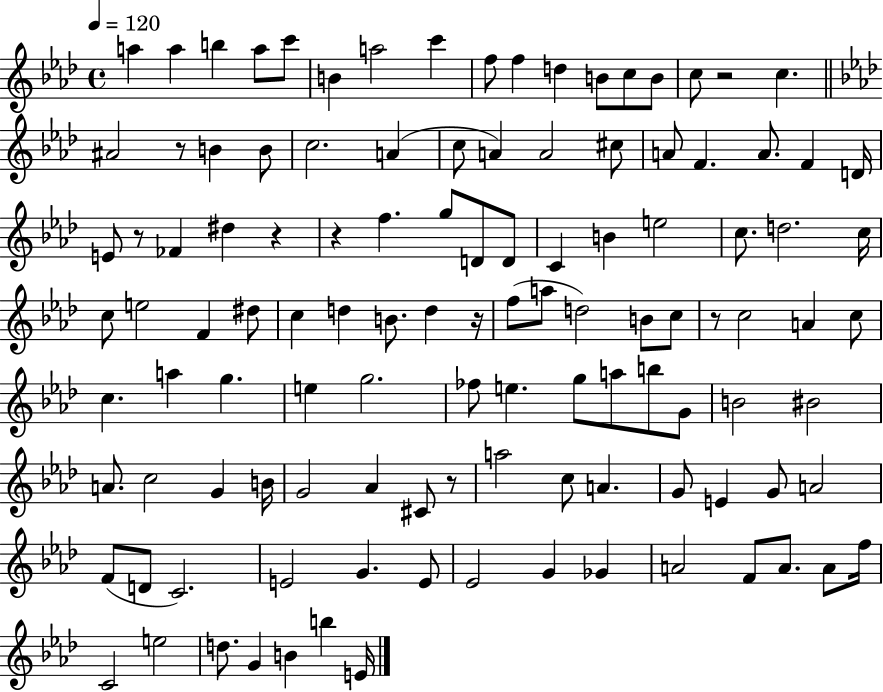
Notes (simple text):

A5/q A5/q B5/q A5/e C6/e B4/q A5/h C6/q F5/e F5/q D5/q B4/e C5/e B4/e C5/e R/h C5/q. A#4/h R/e B4/q B4/e C5/h. A4/q C5/e A4/q A4/h C#5/e A4/e F4/q. A4/e. F4/q D4/s E4/e R/e Fb4/q D#5/q R/q R/q F5/q. G5/e D4/e D4/e C4/q B4/q E5/h C5/e. D5/h. C5/s C5/e E5/h F4/q D#5/e C5/q D5/q B4/e. D5/q R/s F5/e A5/e D5/h B4/e C5/e R/e C5/h A4/q C5/e C5/q. A5/q G5/q. E5/q G5/h. Fb5/e E5/q. G5/e A5/e B5/e G4/e B4/h B#4/h A4/e. C5/h G4/q B4/s G4/h Ab4/q C#4/e R/e A5/h C5/e A4/q. G4/e E4/q G4/e A4/h F4/e D4/e C4/h. E4/h G4/q. E4/e Eb4/h G4/q Gb4/q A4/h F4/e A4/e. A4/e F5/s C4/h E5/h D5/e. G4/q B4/q B5/q E4/s